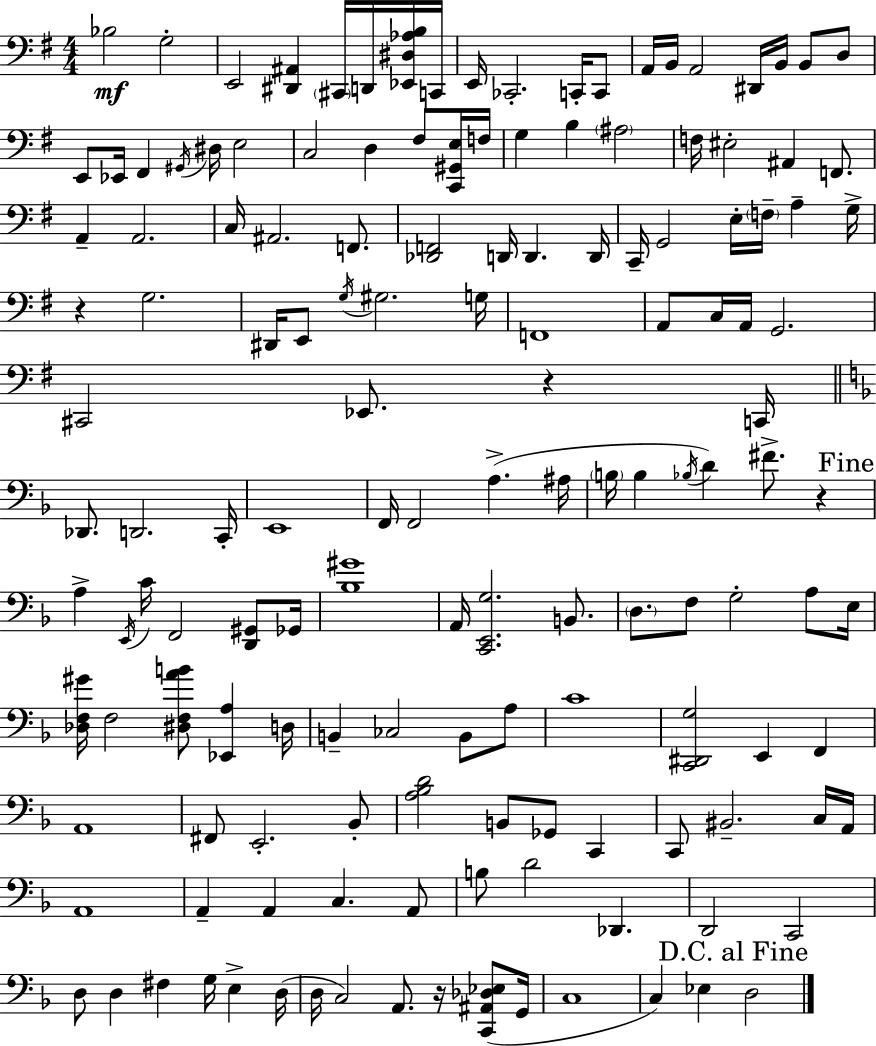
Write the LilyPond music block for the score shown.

{
  \clef bass
  \numericTimeSignature
  \time 4/4
  \key g \major
  bes2\mf g2-. | e,2 <dis, ais,>4 \parenthesize cis,16 d,16 <ees, dis aes b>16 c,16 | e,16 ces,2.-. c,16-. c,8 | a,16 b,16 a,2 dis,16 b,16 b,8 d8 | \break e,8 ees,16 fis,4 \acciaccatura { gis,16 } dis16 e2 | c2 d4 fis8 <c, gis, e>16 f16 | g4 b4 \parenthesize ais2 | f16 eis2-. ais,4 f,8. | \break a,4-- a,2. | c16 ais,2. f,8. | <des, f,>2 d,16 d,4. d,16 | c,16-- g,2 e16-. \parenthesize f16-- a4-- g16-> | \break r4 g2. | dis,16 e,8 \acciaccatura { g16 } gis2. g16 | f,1 | a,8 c16 a,16 g,2. | \break cis,2 ees,8. r4 c,16 | \bar "||" \break \key d \minor des,8. d,2. c,16-. | e,1 | f,16 f,2 a4.->( ais16 | \parenthesize b16 b4 \acciaccatura { bes16 }) d'4 fis'8.-> r4 | \break \once \override Score.RehearsalMark.break-visibility = #begin-of-line-invisible \once \override Score.RehearsalMark.self-alignment-X = #RIGHT \mark "Fine" a4-> \acciaccatura { e,16 } c'16 f,2 <d, gis,>8 ges,16 | <bes gis'>1 | a,16 <c, e, g>2. b,8. | \parenthesize d8. f8 g2-. a8 e16 | \break <des f gis'>16 f2 <dis f a' b'>8 <ees, a>4 d16 | b,4-- ces2 b,8 a8 | c'1 | <c, dis, g>2 e,4 f,4 | \break a,1 | fis,8 e,2.-. bes,8-. | <a bes d'>2 b,8 ges,8 c,4 | c,8 bis,2.-- c16 a,16 | \break a,1 | a,4-- a,4 c4. a,8 | b8 d'2 des,4. | d,2 c,2 | \break d8 d4 fis4 g16 e4-> d16( | d16 c2) a,8. r16 <c, ais, des ees>8( g,16 | c1 | c4) ees4 d2 | \break \once \override Score.RehearsalMark.break-visibility = #begin-of-line-invisible \once \override Score.RehearsalMark.self-alignment-X = #RIGHT \mark "D.C. al Fine" \bar "|."
}